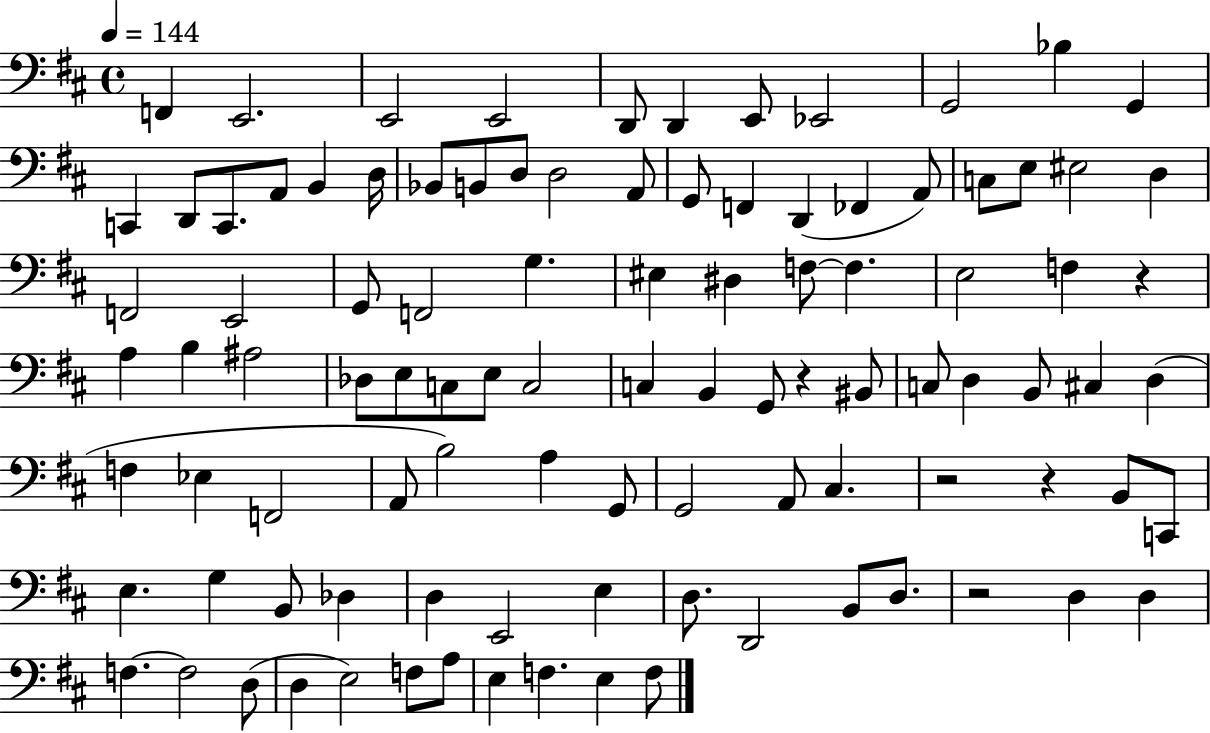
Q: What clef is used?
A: bass